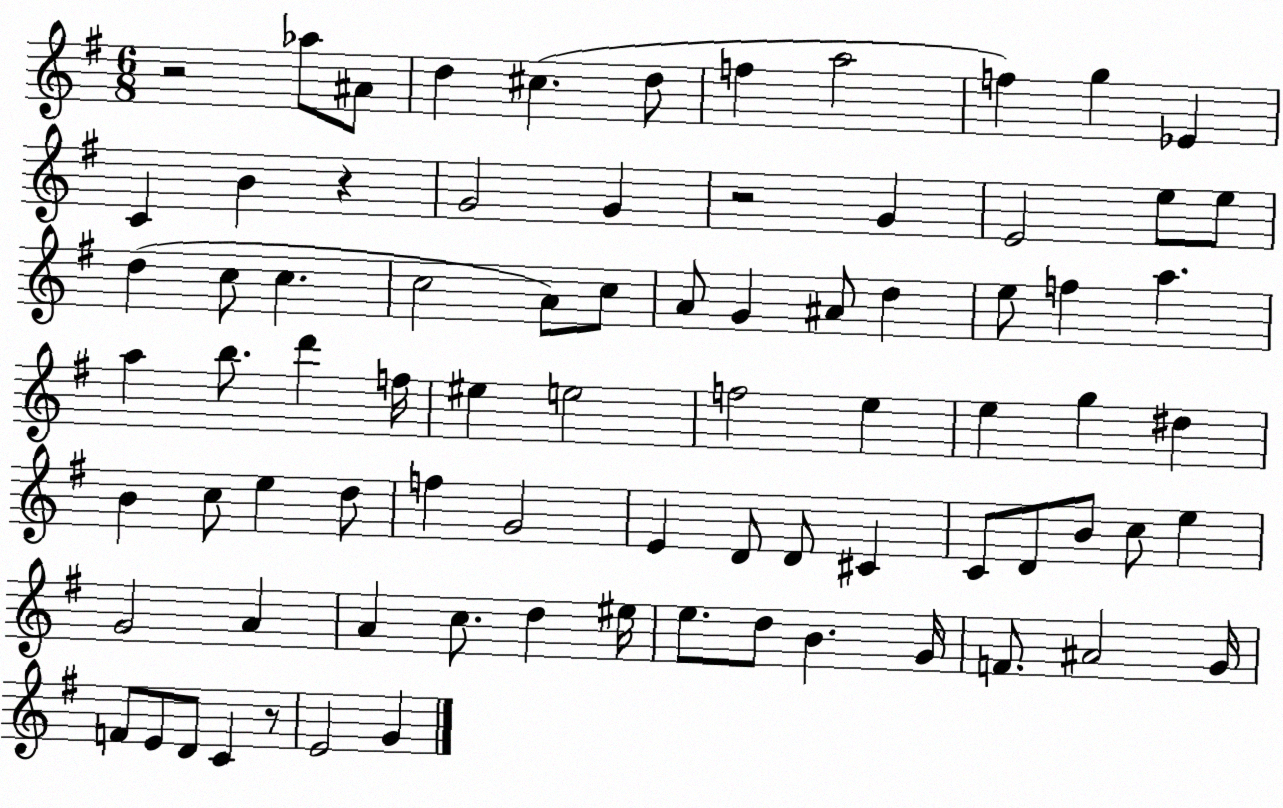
X:1
T:
M:6/8
L:1/8
K:G
z4 _a ^A | d2 (^c3 d | =f2 a4 | =f2) g2 _E2 |
C2 B2 z2 | G4 G2 | z4 G2 | E4 e e |
(d2 c c3 | c4 A) c | A G2 ^A d2 | e =f2 a3 |
a2 b3/2 d'2 =f/2 | ^e2 =e4 | =f4 e2 | e2 g2 ^d2 |
B2 c e2 d | =f2 G4 | E2 D D ^C2 | C D B c e2 |
G4 A2 | A2 c3/2 d2 ^e/2 | e3/2 d B3 G/2 | =F3/2 ^A4 G/2 |
=F E D C2 z | E4 G2 |]